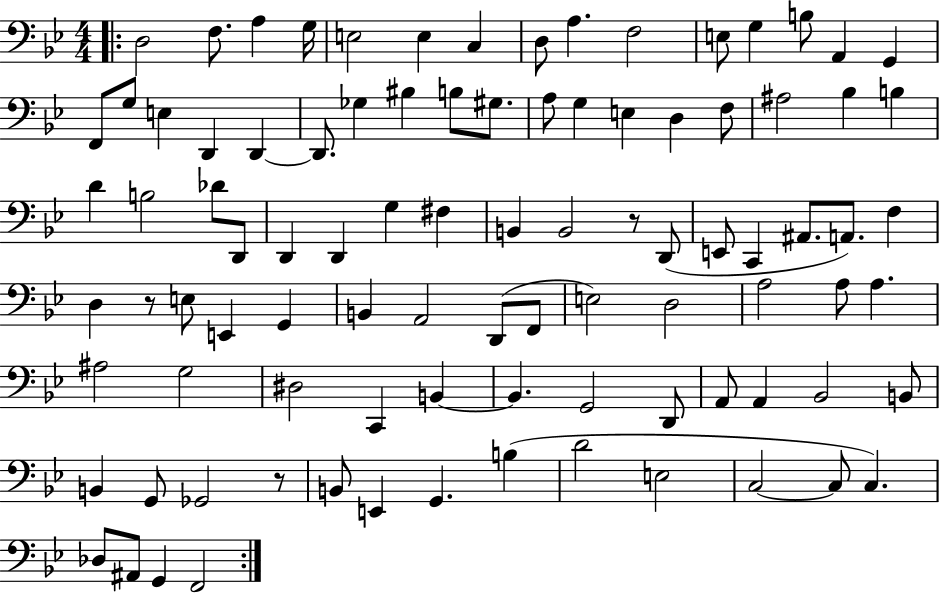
{
  \clef bass
  \numericTimeSignature
  \time 4/4
  \key bes \major
  \repeat volta 2 { \bar ".|:" d2 f8. a4 g16 | e2 e4 c4 | d8 a4. f2 | e8 g4 b8 a,4 g,4 | \break f,8 g8 e4 d,4 d,4~ | d,8. ges4 bis4 b8 gis8. | a8 g4 e4 d4 f8 | ais2 bes4 b4 | \break d'4 b2 des'8 d,8 | d,4 d,4 g4 fis4 | b,4 b,2 r8 d,8( | e,8 c,4 ais,8. a,8.) f4 | \break d4 r8 e8 e,4 g,4 | b,4 a,2 d,8( f,8 | e2) d2 | a2 a8 a4. | \break ais2 g2 | dis2 c,4 b,4~ | b,4. g,2 d,8 | a,8 a,4 bes,2 b,8 | \break b,4 g,8 ges,2 r8 | b,8 e,4 g,4. b4( | d'2 e2 | c2~ c8 c4.) | \break des8 ais,8 g,4 f,2 | }
}